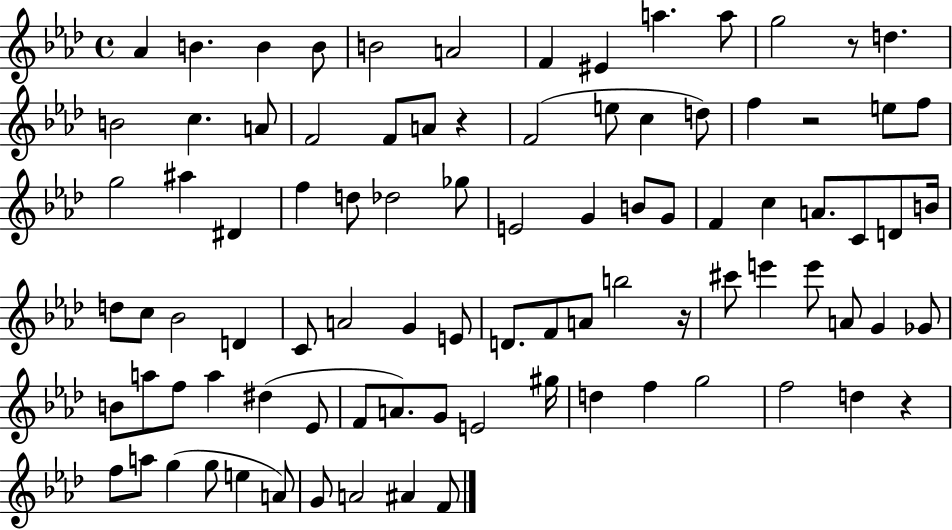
{
  \clef treble
  \time 4/4
  \defaultTimeSignature
  \key aes \major
  aes'4 b'4. b'4 b'8 | b'2 a'2 | f'4 eis'4 a''4. a''8 | g''2 r8 d''4. | \break b'2 c''4. a'8 | f'2 f'8 a'8 r4 | f'2( e''8 c''4 d''8) | f''4 r2 e''8 f''8 | \break g''2 ais''4 dis'4 | f''4 d''8 des''2 ges''8 | e'2 g'4 b'8 g'8 | f'4 c''4 a'8. c'8 d'8 b'16 | \break d''8 c''8 bes'2 d'4 | c'8 a'2 g'4 e'8 | d'8. f'8 a'8 b''2 r16 | cis'''8 e'''4 e'''8 a'8 g'4 ges'8 | \break b'8 a''8 f''8 a''4 dis''4( ees'8 | f'8 a'8.) g'8 e'2 gis''16 | d''4 f''4 g''2 | f''2 d''4 r4 | \break f''8 a''8 g''4( g''8 e''4 a'8) | g'8 a'2 ais'4 f'8 | \bar "|."
}